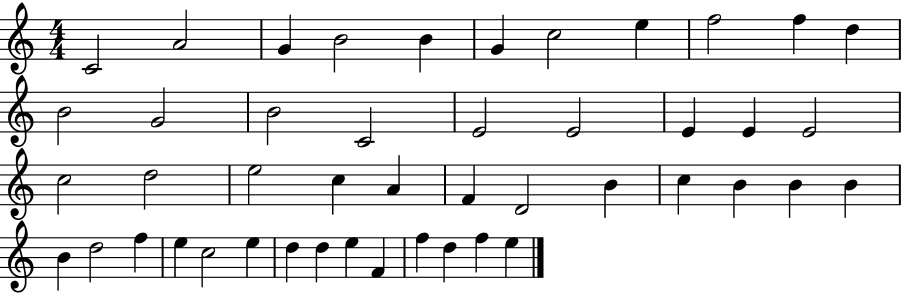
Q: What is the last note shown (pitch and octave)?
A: E5